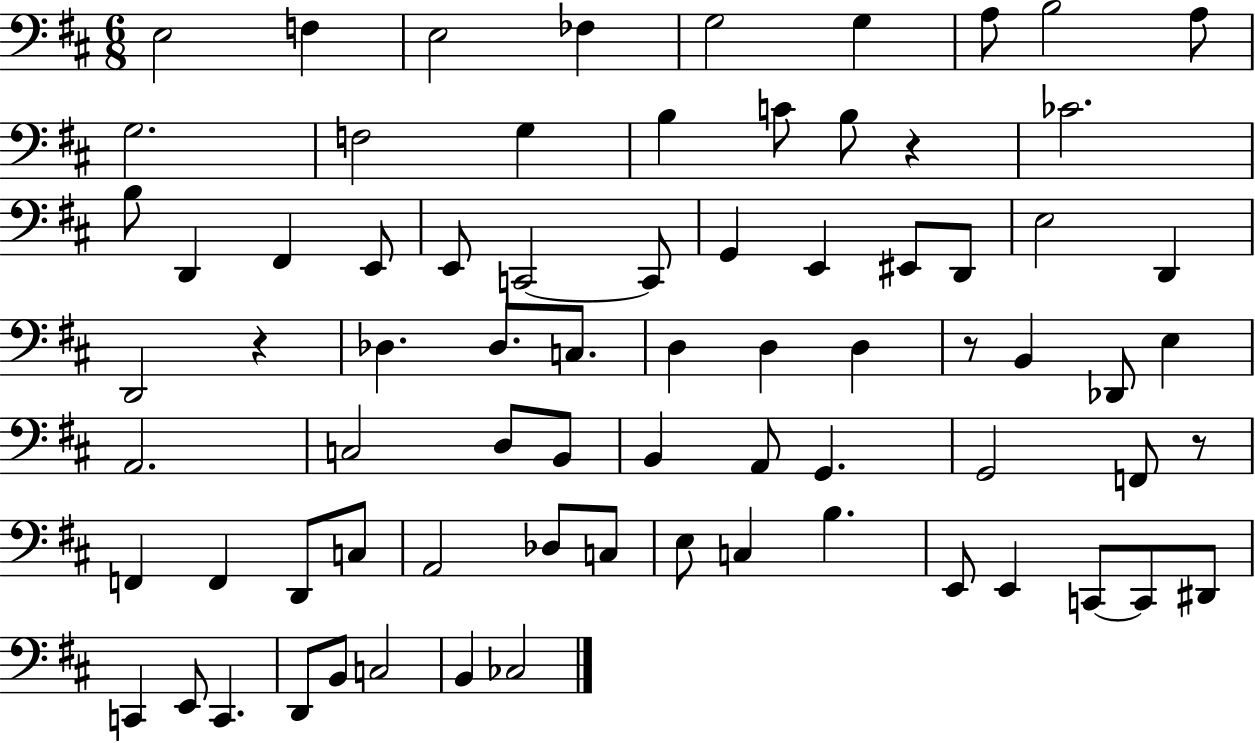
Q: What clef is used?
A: bass